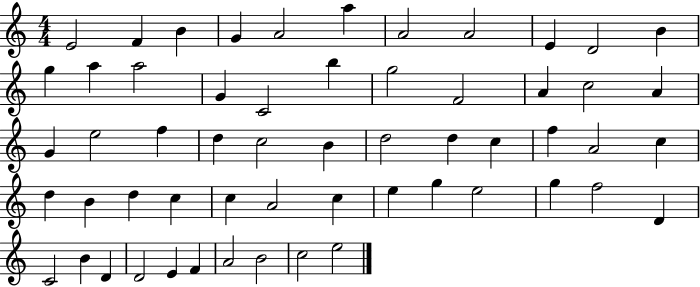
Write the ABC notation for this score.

X:1
T:
M:4/4
L:1/8
K:C
E4 F2 B2 | G2 A4 a2 | A4 A4 | E2 D4 B2 |
g2 a2 a4 | G2 C4 b2 | g4 F4 | A2 c4 A2 |
G2 e4 f2 | d2 c4 B2 | d4 d2 c2 | f2 A4 c2 |
d2 B2 d2 c2 | c2 A4 c2 | e2 g2 e4 | g2 f4 D2 |
C4 B2 D2 | D4 E2 F2 | A4 B4 | c4 e4 |]